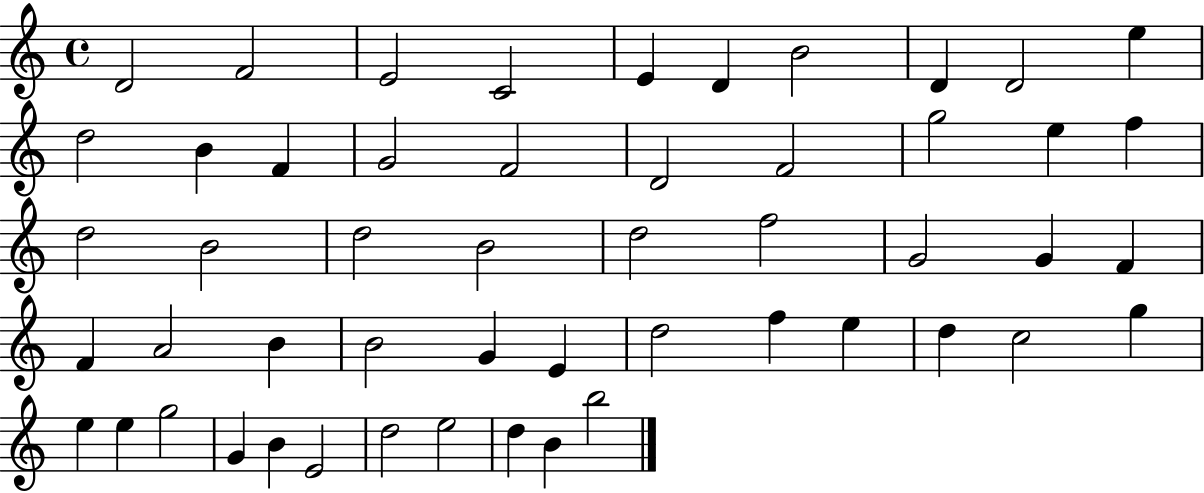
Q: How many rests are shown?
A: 0